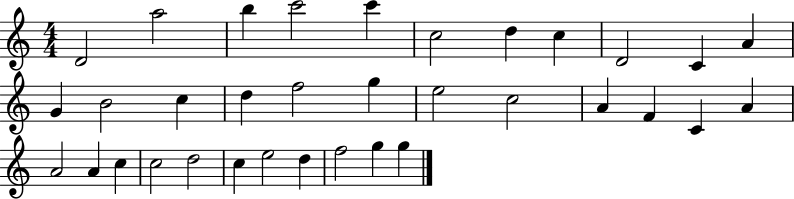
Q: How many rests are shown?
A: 0